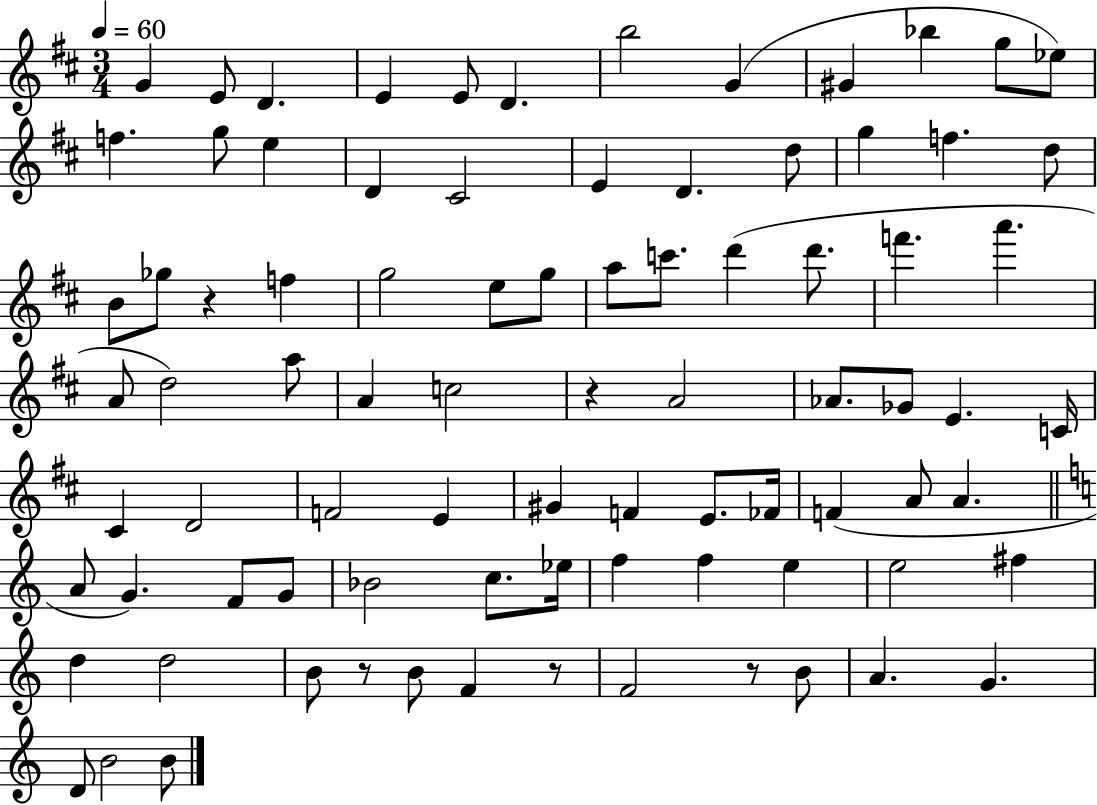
{
  \clef treble
  \numericTimeSignature
  \time 3/4
  \key d \major
  \tempo 4 = 60
  g'4 e'8 d'4. | e'4 e'8 d'4. | b''2 g'4( | gis'4 bes''4 g''8 ees''8) | \break f''4. g''8 e''4 | d'4 cis'2 | e'4 d'4. d''8 | g''4 f''4. d''8 | \break b'8 ges''8 r4 f''4 | g''2 e''8 g''8 | a''8 c'''8. d'''4( d'''8. | f'''4. a'''4. | \break a'8 d''2) a''8 | a'4 c''2 | r4 a'2 | aes'8. ges'8 e'4. c'16 | \break cis'4 d'2 | f'2 e'4 | gis'4 f'4 e'8. fes'16 | f'4( a'8 a'4. | \break \bar "||" \break \key a \minor a'8 g'4.) f'8 g'8 | bes'2 c''8. ees''16 | f''4 f''4 e''4 | e''2 fis''4 | \break d''4 d''2 | b'8 r8 b'8 f'4 r8 | f'2 r8 b'8 | a'4. g'4. | \break d'8 b'2 b'8 | \bar "|."
}